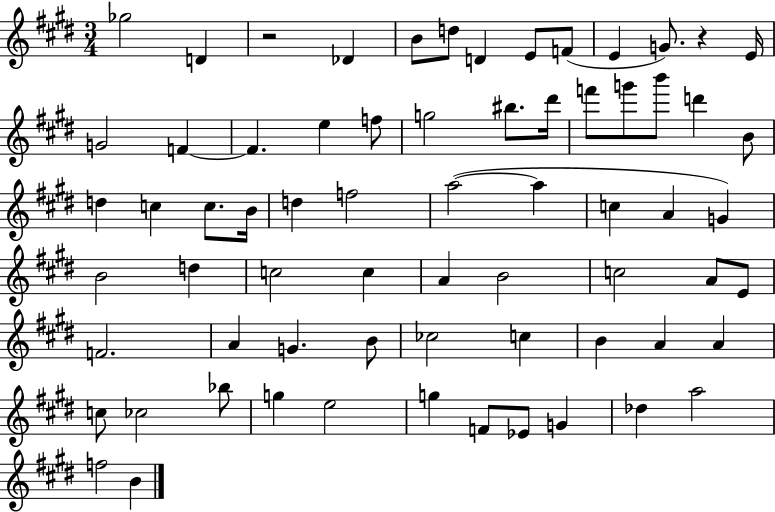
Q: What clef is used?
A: treble